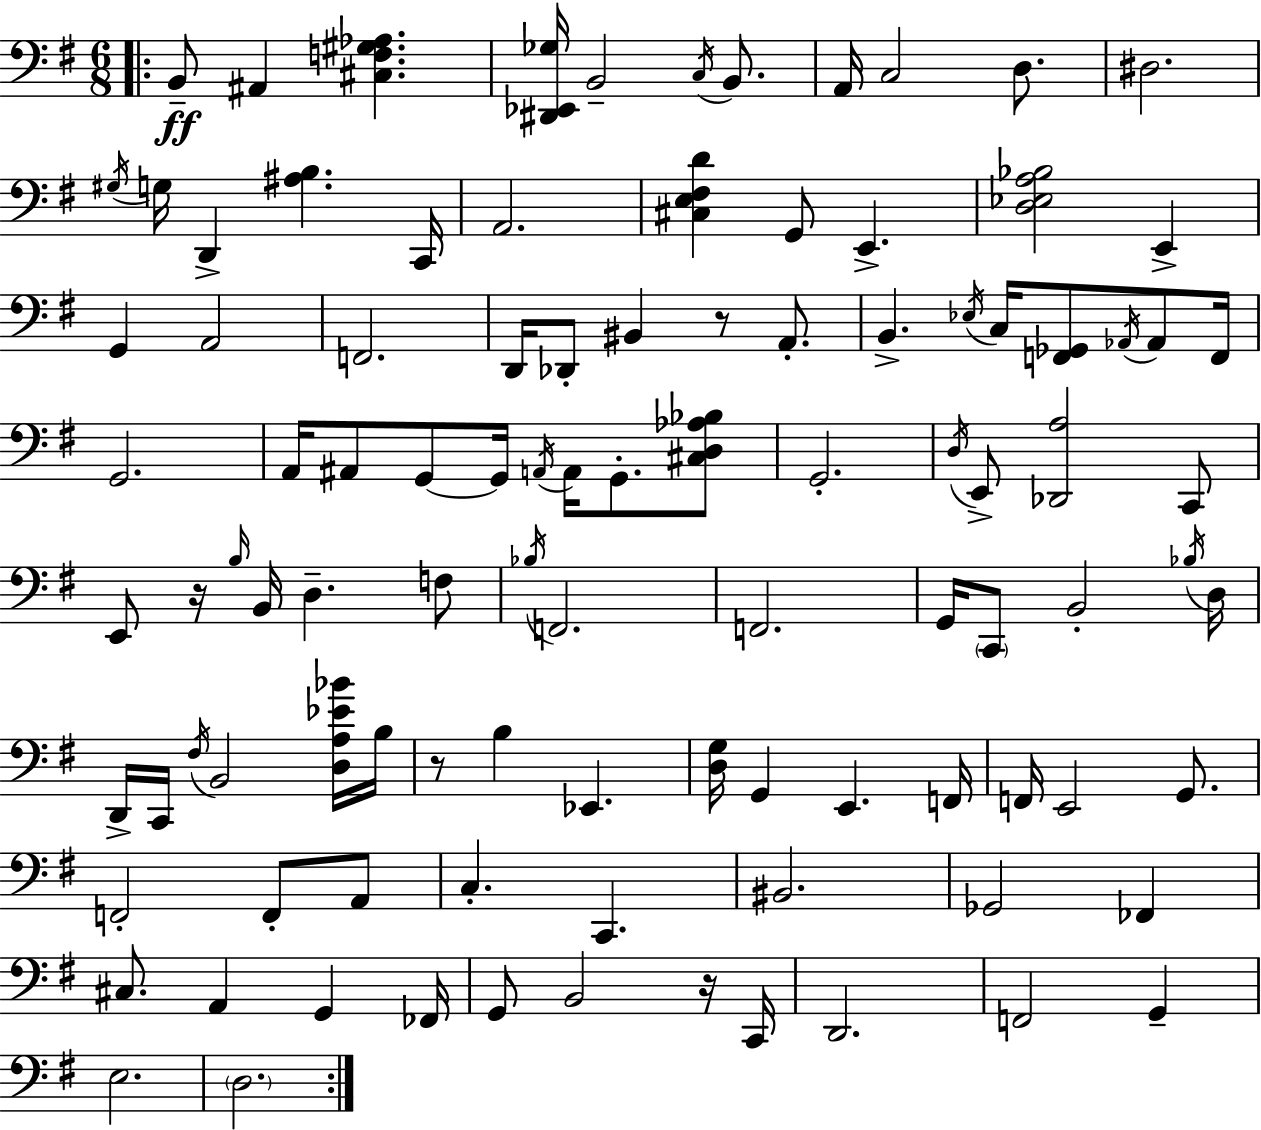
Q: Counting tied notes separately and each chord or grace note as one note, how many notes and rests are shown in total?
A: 102